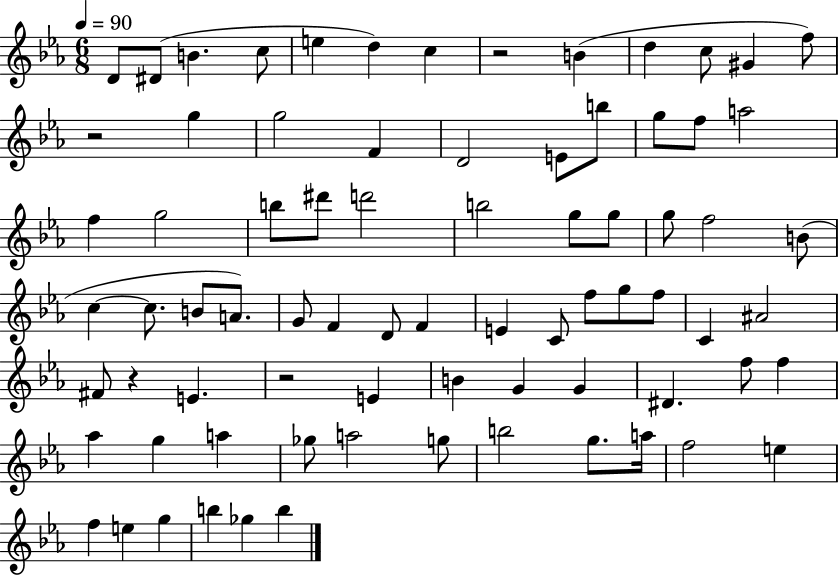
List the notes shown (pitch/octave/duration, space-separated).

D4/e D#4/e B4/q. C5/e E5/q D5/q C5/q R/h B4/q D5/q C5/e G#4/q F5/e R/h G5/q G5/h F4/q D4/h E4/e B5/e G5/e F5/e A5/h F5/q G5/h B5/e D#6/e D6/h B5/h G5/e G5/e G5/e F5/h B4/e C5/q C5/e. B4/e A4/e. G4/e F4/q D4/e F4/q E4/q C4/e F5/e G5/e F5/e C4/q A#4/h F#4/e R/q E4/q. R/h E4/q B4/q G4/q G4/q D#4/q. F5/e F5/q Ab5/q G5/q A5/q Gb5/e A5/h G5/e B5/h G5/e. A5/s F5/h E5/q F5/q E5/q G5/q B5/q Gb5/q B5/q